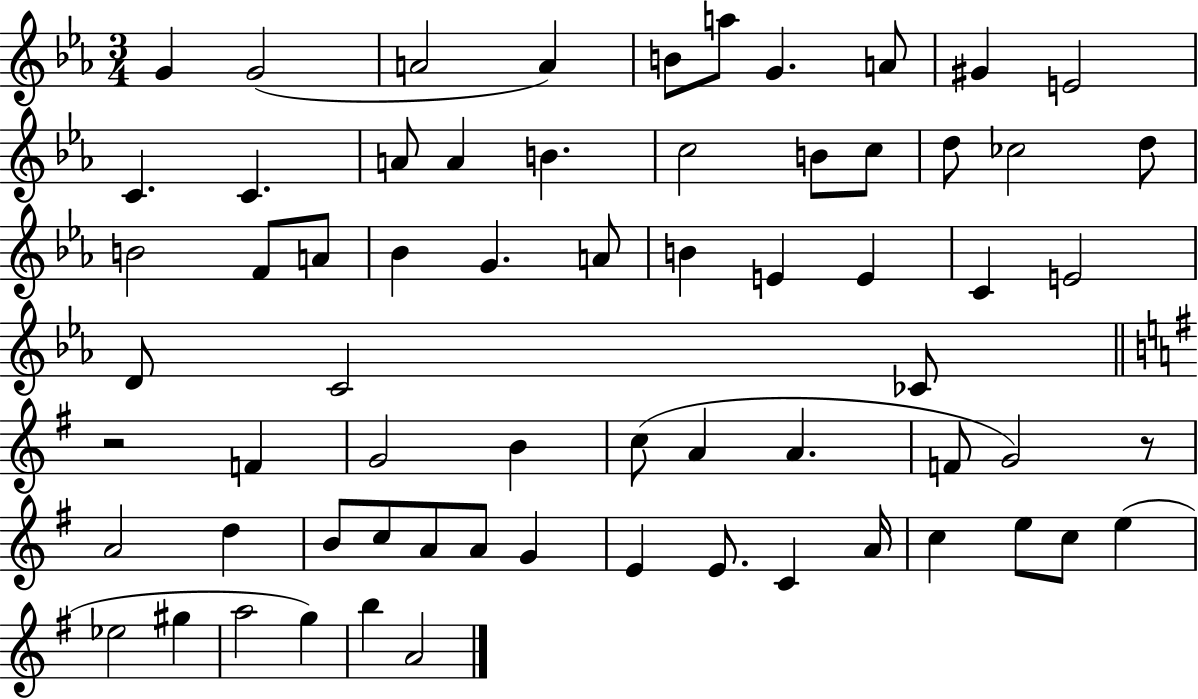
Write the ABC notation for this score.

X:1
T:
M:3/4
L:1/8
K:Eb
G2 (G4 | =A4 =A2) | =B =a G3 =A | ^G2 =E4 |
C3 C3 | =A =A2 =B3 | c4 =B c | d _c4 d |
=B4 F =A | B2 G3 =A | =B2 =E2 =E2 | C2 =E4 |
D C4 _C ||
K:G
z4 =F2 | G4 B2 | (c A2 A3 | =F G4) z |
A4 d2 | B c A A G2 | E2 E3/2 C2 A/2 | c2 e c (e2 |
_e4 ^g2 | a4 g2) | b2 A4 |]